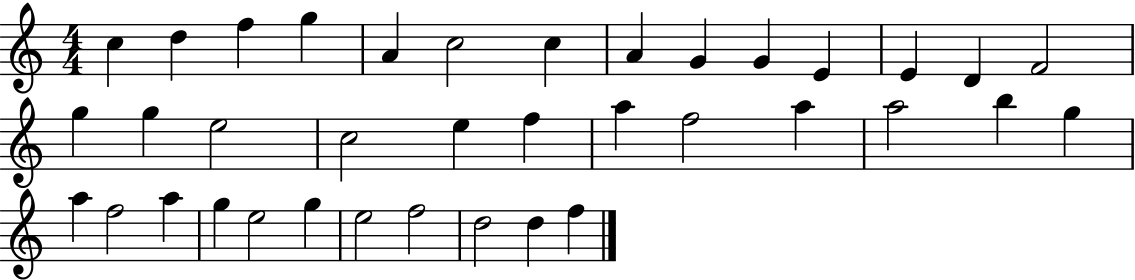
X:1
T:
M:4/4
L:1/8
K:C
c2 d2 f2 g2 | A2 c4 c2 | A2 G2 G2 E2 | E2 D2 F4 |
g2 g2 e4 | c4 e2 f2 | a2 f4 a2 | a4 b2 g2 |
a2 f4 a2 | g2 e4 g2 | e4 f4 | d4 d2 f2 |]